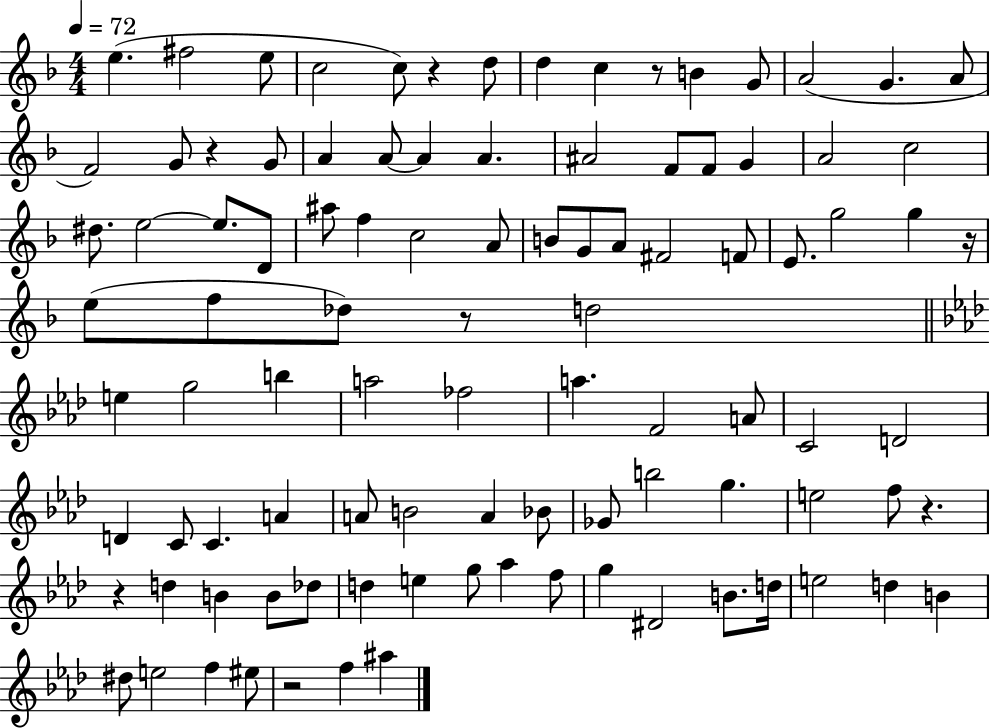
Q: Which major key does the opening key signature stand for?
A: F major